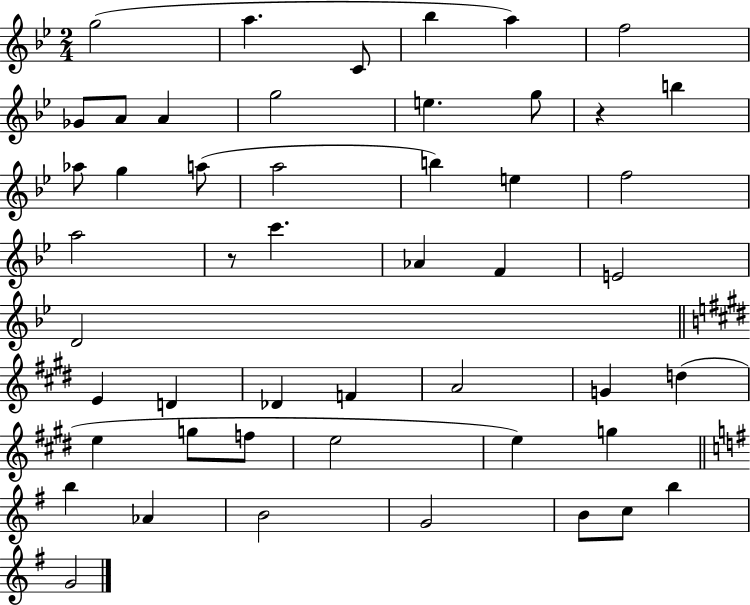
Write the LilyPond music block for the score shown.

{
  \clef treble
  \numericTimeSignature
  \time 2/4
  \key bes \major
  g''2( | a''4. c'8 | bes''4 a''4) | f''2 | \break ges'8 a'8 a'4 | g''2 | e''4. g''8 | r4 b''4 | \break aes''8 g''4 a''8( | a''2 | b''4) e''4 | f''2 | \break a''2 | r8 c'''4. | aes'4 f'4 | e'2 | \break d'2 | \bar "||" \break \key e \major e'4 d'4 | des'4 f'4 | a'2 | g'4 d''4( | \break e''4 g''8 f''8 | e''2 | e''4) g''4 | \bar "||" \break \key g \major b''4 aes'4 | b'2 | g'2 | b'8 c''8 b''4 | \break g'2 | \bar "|."
}